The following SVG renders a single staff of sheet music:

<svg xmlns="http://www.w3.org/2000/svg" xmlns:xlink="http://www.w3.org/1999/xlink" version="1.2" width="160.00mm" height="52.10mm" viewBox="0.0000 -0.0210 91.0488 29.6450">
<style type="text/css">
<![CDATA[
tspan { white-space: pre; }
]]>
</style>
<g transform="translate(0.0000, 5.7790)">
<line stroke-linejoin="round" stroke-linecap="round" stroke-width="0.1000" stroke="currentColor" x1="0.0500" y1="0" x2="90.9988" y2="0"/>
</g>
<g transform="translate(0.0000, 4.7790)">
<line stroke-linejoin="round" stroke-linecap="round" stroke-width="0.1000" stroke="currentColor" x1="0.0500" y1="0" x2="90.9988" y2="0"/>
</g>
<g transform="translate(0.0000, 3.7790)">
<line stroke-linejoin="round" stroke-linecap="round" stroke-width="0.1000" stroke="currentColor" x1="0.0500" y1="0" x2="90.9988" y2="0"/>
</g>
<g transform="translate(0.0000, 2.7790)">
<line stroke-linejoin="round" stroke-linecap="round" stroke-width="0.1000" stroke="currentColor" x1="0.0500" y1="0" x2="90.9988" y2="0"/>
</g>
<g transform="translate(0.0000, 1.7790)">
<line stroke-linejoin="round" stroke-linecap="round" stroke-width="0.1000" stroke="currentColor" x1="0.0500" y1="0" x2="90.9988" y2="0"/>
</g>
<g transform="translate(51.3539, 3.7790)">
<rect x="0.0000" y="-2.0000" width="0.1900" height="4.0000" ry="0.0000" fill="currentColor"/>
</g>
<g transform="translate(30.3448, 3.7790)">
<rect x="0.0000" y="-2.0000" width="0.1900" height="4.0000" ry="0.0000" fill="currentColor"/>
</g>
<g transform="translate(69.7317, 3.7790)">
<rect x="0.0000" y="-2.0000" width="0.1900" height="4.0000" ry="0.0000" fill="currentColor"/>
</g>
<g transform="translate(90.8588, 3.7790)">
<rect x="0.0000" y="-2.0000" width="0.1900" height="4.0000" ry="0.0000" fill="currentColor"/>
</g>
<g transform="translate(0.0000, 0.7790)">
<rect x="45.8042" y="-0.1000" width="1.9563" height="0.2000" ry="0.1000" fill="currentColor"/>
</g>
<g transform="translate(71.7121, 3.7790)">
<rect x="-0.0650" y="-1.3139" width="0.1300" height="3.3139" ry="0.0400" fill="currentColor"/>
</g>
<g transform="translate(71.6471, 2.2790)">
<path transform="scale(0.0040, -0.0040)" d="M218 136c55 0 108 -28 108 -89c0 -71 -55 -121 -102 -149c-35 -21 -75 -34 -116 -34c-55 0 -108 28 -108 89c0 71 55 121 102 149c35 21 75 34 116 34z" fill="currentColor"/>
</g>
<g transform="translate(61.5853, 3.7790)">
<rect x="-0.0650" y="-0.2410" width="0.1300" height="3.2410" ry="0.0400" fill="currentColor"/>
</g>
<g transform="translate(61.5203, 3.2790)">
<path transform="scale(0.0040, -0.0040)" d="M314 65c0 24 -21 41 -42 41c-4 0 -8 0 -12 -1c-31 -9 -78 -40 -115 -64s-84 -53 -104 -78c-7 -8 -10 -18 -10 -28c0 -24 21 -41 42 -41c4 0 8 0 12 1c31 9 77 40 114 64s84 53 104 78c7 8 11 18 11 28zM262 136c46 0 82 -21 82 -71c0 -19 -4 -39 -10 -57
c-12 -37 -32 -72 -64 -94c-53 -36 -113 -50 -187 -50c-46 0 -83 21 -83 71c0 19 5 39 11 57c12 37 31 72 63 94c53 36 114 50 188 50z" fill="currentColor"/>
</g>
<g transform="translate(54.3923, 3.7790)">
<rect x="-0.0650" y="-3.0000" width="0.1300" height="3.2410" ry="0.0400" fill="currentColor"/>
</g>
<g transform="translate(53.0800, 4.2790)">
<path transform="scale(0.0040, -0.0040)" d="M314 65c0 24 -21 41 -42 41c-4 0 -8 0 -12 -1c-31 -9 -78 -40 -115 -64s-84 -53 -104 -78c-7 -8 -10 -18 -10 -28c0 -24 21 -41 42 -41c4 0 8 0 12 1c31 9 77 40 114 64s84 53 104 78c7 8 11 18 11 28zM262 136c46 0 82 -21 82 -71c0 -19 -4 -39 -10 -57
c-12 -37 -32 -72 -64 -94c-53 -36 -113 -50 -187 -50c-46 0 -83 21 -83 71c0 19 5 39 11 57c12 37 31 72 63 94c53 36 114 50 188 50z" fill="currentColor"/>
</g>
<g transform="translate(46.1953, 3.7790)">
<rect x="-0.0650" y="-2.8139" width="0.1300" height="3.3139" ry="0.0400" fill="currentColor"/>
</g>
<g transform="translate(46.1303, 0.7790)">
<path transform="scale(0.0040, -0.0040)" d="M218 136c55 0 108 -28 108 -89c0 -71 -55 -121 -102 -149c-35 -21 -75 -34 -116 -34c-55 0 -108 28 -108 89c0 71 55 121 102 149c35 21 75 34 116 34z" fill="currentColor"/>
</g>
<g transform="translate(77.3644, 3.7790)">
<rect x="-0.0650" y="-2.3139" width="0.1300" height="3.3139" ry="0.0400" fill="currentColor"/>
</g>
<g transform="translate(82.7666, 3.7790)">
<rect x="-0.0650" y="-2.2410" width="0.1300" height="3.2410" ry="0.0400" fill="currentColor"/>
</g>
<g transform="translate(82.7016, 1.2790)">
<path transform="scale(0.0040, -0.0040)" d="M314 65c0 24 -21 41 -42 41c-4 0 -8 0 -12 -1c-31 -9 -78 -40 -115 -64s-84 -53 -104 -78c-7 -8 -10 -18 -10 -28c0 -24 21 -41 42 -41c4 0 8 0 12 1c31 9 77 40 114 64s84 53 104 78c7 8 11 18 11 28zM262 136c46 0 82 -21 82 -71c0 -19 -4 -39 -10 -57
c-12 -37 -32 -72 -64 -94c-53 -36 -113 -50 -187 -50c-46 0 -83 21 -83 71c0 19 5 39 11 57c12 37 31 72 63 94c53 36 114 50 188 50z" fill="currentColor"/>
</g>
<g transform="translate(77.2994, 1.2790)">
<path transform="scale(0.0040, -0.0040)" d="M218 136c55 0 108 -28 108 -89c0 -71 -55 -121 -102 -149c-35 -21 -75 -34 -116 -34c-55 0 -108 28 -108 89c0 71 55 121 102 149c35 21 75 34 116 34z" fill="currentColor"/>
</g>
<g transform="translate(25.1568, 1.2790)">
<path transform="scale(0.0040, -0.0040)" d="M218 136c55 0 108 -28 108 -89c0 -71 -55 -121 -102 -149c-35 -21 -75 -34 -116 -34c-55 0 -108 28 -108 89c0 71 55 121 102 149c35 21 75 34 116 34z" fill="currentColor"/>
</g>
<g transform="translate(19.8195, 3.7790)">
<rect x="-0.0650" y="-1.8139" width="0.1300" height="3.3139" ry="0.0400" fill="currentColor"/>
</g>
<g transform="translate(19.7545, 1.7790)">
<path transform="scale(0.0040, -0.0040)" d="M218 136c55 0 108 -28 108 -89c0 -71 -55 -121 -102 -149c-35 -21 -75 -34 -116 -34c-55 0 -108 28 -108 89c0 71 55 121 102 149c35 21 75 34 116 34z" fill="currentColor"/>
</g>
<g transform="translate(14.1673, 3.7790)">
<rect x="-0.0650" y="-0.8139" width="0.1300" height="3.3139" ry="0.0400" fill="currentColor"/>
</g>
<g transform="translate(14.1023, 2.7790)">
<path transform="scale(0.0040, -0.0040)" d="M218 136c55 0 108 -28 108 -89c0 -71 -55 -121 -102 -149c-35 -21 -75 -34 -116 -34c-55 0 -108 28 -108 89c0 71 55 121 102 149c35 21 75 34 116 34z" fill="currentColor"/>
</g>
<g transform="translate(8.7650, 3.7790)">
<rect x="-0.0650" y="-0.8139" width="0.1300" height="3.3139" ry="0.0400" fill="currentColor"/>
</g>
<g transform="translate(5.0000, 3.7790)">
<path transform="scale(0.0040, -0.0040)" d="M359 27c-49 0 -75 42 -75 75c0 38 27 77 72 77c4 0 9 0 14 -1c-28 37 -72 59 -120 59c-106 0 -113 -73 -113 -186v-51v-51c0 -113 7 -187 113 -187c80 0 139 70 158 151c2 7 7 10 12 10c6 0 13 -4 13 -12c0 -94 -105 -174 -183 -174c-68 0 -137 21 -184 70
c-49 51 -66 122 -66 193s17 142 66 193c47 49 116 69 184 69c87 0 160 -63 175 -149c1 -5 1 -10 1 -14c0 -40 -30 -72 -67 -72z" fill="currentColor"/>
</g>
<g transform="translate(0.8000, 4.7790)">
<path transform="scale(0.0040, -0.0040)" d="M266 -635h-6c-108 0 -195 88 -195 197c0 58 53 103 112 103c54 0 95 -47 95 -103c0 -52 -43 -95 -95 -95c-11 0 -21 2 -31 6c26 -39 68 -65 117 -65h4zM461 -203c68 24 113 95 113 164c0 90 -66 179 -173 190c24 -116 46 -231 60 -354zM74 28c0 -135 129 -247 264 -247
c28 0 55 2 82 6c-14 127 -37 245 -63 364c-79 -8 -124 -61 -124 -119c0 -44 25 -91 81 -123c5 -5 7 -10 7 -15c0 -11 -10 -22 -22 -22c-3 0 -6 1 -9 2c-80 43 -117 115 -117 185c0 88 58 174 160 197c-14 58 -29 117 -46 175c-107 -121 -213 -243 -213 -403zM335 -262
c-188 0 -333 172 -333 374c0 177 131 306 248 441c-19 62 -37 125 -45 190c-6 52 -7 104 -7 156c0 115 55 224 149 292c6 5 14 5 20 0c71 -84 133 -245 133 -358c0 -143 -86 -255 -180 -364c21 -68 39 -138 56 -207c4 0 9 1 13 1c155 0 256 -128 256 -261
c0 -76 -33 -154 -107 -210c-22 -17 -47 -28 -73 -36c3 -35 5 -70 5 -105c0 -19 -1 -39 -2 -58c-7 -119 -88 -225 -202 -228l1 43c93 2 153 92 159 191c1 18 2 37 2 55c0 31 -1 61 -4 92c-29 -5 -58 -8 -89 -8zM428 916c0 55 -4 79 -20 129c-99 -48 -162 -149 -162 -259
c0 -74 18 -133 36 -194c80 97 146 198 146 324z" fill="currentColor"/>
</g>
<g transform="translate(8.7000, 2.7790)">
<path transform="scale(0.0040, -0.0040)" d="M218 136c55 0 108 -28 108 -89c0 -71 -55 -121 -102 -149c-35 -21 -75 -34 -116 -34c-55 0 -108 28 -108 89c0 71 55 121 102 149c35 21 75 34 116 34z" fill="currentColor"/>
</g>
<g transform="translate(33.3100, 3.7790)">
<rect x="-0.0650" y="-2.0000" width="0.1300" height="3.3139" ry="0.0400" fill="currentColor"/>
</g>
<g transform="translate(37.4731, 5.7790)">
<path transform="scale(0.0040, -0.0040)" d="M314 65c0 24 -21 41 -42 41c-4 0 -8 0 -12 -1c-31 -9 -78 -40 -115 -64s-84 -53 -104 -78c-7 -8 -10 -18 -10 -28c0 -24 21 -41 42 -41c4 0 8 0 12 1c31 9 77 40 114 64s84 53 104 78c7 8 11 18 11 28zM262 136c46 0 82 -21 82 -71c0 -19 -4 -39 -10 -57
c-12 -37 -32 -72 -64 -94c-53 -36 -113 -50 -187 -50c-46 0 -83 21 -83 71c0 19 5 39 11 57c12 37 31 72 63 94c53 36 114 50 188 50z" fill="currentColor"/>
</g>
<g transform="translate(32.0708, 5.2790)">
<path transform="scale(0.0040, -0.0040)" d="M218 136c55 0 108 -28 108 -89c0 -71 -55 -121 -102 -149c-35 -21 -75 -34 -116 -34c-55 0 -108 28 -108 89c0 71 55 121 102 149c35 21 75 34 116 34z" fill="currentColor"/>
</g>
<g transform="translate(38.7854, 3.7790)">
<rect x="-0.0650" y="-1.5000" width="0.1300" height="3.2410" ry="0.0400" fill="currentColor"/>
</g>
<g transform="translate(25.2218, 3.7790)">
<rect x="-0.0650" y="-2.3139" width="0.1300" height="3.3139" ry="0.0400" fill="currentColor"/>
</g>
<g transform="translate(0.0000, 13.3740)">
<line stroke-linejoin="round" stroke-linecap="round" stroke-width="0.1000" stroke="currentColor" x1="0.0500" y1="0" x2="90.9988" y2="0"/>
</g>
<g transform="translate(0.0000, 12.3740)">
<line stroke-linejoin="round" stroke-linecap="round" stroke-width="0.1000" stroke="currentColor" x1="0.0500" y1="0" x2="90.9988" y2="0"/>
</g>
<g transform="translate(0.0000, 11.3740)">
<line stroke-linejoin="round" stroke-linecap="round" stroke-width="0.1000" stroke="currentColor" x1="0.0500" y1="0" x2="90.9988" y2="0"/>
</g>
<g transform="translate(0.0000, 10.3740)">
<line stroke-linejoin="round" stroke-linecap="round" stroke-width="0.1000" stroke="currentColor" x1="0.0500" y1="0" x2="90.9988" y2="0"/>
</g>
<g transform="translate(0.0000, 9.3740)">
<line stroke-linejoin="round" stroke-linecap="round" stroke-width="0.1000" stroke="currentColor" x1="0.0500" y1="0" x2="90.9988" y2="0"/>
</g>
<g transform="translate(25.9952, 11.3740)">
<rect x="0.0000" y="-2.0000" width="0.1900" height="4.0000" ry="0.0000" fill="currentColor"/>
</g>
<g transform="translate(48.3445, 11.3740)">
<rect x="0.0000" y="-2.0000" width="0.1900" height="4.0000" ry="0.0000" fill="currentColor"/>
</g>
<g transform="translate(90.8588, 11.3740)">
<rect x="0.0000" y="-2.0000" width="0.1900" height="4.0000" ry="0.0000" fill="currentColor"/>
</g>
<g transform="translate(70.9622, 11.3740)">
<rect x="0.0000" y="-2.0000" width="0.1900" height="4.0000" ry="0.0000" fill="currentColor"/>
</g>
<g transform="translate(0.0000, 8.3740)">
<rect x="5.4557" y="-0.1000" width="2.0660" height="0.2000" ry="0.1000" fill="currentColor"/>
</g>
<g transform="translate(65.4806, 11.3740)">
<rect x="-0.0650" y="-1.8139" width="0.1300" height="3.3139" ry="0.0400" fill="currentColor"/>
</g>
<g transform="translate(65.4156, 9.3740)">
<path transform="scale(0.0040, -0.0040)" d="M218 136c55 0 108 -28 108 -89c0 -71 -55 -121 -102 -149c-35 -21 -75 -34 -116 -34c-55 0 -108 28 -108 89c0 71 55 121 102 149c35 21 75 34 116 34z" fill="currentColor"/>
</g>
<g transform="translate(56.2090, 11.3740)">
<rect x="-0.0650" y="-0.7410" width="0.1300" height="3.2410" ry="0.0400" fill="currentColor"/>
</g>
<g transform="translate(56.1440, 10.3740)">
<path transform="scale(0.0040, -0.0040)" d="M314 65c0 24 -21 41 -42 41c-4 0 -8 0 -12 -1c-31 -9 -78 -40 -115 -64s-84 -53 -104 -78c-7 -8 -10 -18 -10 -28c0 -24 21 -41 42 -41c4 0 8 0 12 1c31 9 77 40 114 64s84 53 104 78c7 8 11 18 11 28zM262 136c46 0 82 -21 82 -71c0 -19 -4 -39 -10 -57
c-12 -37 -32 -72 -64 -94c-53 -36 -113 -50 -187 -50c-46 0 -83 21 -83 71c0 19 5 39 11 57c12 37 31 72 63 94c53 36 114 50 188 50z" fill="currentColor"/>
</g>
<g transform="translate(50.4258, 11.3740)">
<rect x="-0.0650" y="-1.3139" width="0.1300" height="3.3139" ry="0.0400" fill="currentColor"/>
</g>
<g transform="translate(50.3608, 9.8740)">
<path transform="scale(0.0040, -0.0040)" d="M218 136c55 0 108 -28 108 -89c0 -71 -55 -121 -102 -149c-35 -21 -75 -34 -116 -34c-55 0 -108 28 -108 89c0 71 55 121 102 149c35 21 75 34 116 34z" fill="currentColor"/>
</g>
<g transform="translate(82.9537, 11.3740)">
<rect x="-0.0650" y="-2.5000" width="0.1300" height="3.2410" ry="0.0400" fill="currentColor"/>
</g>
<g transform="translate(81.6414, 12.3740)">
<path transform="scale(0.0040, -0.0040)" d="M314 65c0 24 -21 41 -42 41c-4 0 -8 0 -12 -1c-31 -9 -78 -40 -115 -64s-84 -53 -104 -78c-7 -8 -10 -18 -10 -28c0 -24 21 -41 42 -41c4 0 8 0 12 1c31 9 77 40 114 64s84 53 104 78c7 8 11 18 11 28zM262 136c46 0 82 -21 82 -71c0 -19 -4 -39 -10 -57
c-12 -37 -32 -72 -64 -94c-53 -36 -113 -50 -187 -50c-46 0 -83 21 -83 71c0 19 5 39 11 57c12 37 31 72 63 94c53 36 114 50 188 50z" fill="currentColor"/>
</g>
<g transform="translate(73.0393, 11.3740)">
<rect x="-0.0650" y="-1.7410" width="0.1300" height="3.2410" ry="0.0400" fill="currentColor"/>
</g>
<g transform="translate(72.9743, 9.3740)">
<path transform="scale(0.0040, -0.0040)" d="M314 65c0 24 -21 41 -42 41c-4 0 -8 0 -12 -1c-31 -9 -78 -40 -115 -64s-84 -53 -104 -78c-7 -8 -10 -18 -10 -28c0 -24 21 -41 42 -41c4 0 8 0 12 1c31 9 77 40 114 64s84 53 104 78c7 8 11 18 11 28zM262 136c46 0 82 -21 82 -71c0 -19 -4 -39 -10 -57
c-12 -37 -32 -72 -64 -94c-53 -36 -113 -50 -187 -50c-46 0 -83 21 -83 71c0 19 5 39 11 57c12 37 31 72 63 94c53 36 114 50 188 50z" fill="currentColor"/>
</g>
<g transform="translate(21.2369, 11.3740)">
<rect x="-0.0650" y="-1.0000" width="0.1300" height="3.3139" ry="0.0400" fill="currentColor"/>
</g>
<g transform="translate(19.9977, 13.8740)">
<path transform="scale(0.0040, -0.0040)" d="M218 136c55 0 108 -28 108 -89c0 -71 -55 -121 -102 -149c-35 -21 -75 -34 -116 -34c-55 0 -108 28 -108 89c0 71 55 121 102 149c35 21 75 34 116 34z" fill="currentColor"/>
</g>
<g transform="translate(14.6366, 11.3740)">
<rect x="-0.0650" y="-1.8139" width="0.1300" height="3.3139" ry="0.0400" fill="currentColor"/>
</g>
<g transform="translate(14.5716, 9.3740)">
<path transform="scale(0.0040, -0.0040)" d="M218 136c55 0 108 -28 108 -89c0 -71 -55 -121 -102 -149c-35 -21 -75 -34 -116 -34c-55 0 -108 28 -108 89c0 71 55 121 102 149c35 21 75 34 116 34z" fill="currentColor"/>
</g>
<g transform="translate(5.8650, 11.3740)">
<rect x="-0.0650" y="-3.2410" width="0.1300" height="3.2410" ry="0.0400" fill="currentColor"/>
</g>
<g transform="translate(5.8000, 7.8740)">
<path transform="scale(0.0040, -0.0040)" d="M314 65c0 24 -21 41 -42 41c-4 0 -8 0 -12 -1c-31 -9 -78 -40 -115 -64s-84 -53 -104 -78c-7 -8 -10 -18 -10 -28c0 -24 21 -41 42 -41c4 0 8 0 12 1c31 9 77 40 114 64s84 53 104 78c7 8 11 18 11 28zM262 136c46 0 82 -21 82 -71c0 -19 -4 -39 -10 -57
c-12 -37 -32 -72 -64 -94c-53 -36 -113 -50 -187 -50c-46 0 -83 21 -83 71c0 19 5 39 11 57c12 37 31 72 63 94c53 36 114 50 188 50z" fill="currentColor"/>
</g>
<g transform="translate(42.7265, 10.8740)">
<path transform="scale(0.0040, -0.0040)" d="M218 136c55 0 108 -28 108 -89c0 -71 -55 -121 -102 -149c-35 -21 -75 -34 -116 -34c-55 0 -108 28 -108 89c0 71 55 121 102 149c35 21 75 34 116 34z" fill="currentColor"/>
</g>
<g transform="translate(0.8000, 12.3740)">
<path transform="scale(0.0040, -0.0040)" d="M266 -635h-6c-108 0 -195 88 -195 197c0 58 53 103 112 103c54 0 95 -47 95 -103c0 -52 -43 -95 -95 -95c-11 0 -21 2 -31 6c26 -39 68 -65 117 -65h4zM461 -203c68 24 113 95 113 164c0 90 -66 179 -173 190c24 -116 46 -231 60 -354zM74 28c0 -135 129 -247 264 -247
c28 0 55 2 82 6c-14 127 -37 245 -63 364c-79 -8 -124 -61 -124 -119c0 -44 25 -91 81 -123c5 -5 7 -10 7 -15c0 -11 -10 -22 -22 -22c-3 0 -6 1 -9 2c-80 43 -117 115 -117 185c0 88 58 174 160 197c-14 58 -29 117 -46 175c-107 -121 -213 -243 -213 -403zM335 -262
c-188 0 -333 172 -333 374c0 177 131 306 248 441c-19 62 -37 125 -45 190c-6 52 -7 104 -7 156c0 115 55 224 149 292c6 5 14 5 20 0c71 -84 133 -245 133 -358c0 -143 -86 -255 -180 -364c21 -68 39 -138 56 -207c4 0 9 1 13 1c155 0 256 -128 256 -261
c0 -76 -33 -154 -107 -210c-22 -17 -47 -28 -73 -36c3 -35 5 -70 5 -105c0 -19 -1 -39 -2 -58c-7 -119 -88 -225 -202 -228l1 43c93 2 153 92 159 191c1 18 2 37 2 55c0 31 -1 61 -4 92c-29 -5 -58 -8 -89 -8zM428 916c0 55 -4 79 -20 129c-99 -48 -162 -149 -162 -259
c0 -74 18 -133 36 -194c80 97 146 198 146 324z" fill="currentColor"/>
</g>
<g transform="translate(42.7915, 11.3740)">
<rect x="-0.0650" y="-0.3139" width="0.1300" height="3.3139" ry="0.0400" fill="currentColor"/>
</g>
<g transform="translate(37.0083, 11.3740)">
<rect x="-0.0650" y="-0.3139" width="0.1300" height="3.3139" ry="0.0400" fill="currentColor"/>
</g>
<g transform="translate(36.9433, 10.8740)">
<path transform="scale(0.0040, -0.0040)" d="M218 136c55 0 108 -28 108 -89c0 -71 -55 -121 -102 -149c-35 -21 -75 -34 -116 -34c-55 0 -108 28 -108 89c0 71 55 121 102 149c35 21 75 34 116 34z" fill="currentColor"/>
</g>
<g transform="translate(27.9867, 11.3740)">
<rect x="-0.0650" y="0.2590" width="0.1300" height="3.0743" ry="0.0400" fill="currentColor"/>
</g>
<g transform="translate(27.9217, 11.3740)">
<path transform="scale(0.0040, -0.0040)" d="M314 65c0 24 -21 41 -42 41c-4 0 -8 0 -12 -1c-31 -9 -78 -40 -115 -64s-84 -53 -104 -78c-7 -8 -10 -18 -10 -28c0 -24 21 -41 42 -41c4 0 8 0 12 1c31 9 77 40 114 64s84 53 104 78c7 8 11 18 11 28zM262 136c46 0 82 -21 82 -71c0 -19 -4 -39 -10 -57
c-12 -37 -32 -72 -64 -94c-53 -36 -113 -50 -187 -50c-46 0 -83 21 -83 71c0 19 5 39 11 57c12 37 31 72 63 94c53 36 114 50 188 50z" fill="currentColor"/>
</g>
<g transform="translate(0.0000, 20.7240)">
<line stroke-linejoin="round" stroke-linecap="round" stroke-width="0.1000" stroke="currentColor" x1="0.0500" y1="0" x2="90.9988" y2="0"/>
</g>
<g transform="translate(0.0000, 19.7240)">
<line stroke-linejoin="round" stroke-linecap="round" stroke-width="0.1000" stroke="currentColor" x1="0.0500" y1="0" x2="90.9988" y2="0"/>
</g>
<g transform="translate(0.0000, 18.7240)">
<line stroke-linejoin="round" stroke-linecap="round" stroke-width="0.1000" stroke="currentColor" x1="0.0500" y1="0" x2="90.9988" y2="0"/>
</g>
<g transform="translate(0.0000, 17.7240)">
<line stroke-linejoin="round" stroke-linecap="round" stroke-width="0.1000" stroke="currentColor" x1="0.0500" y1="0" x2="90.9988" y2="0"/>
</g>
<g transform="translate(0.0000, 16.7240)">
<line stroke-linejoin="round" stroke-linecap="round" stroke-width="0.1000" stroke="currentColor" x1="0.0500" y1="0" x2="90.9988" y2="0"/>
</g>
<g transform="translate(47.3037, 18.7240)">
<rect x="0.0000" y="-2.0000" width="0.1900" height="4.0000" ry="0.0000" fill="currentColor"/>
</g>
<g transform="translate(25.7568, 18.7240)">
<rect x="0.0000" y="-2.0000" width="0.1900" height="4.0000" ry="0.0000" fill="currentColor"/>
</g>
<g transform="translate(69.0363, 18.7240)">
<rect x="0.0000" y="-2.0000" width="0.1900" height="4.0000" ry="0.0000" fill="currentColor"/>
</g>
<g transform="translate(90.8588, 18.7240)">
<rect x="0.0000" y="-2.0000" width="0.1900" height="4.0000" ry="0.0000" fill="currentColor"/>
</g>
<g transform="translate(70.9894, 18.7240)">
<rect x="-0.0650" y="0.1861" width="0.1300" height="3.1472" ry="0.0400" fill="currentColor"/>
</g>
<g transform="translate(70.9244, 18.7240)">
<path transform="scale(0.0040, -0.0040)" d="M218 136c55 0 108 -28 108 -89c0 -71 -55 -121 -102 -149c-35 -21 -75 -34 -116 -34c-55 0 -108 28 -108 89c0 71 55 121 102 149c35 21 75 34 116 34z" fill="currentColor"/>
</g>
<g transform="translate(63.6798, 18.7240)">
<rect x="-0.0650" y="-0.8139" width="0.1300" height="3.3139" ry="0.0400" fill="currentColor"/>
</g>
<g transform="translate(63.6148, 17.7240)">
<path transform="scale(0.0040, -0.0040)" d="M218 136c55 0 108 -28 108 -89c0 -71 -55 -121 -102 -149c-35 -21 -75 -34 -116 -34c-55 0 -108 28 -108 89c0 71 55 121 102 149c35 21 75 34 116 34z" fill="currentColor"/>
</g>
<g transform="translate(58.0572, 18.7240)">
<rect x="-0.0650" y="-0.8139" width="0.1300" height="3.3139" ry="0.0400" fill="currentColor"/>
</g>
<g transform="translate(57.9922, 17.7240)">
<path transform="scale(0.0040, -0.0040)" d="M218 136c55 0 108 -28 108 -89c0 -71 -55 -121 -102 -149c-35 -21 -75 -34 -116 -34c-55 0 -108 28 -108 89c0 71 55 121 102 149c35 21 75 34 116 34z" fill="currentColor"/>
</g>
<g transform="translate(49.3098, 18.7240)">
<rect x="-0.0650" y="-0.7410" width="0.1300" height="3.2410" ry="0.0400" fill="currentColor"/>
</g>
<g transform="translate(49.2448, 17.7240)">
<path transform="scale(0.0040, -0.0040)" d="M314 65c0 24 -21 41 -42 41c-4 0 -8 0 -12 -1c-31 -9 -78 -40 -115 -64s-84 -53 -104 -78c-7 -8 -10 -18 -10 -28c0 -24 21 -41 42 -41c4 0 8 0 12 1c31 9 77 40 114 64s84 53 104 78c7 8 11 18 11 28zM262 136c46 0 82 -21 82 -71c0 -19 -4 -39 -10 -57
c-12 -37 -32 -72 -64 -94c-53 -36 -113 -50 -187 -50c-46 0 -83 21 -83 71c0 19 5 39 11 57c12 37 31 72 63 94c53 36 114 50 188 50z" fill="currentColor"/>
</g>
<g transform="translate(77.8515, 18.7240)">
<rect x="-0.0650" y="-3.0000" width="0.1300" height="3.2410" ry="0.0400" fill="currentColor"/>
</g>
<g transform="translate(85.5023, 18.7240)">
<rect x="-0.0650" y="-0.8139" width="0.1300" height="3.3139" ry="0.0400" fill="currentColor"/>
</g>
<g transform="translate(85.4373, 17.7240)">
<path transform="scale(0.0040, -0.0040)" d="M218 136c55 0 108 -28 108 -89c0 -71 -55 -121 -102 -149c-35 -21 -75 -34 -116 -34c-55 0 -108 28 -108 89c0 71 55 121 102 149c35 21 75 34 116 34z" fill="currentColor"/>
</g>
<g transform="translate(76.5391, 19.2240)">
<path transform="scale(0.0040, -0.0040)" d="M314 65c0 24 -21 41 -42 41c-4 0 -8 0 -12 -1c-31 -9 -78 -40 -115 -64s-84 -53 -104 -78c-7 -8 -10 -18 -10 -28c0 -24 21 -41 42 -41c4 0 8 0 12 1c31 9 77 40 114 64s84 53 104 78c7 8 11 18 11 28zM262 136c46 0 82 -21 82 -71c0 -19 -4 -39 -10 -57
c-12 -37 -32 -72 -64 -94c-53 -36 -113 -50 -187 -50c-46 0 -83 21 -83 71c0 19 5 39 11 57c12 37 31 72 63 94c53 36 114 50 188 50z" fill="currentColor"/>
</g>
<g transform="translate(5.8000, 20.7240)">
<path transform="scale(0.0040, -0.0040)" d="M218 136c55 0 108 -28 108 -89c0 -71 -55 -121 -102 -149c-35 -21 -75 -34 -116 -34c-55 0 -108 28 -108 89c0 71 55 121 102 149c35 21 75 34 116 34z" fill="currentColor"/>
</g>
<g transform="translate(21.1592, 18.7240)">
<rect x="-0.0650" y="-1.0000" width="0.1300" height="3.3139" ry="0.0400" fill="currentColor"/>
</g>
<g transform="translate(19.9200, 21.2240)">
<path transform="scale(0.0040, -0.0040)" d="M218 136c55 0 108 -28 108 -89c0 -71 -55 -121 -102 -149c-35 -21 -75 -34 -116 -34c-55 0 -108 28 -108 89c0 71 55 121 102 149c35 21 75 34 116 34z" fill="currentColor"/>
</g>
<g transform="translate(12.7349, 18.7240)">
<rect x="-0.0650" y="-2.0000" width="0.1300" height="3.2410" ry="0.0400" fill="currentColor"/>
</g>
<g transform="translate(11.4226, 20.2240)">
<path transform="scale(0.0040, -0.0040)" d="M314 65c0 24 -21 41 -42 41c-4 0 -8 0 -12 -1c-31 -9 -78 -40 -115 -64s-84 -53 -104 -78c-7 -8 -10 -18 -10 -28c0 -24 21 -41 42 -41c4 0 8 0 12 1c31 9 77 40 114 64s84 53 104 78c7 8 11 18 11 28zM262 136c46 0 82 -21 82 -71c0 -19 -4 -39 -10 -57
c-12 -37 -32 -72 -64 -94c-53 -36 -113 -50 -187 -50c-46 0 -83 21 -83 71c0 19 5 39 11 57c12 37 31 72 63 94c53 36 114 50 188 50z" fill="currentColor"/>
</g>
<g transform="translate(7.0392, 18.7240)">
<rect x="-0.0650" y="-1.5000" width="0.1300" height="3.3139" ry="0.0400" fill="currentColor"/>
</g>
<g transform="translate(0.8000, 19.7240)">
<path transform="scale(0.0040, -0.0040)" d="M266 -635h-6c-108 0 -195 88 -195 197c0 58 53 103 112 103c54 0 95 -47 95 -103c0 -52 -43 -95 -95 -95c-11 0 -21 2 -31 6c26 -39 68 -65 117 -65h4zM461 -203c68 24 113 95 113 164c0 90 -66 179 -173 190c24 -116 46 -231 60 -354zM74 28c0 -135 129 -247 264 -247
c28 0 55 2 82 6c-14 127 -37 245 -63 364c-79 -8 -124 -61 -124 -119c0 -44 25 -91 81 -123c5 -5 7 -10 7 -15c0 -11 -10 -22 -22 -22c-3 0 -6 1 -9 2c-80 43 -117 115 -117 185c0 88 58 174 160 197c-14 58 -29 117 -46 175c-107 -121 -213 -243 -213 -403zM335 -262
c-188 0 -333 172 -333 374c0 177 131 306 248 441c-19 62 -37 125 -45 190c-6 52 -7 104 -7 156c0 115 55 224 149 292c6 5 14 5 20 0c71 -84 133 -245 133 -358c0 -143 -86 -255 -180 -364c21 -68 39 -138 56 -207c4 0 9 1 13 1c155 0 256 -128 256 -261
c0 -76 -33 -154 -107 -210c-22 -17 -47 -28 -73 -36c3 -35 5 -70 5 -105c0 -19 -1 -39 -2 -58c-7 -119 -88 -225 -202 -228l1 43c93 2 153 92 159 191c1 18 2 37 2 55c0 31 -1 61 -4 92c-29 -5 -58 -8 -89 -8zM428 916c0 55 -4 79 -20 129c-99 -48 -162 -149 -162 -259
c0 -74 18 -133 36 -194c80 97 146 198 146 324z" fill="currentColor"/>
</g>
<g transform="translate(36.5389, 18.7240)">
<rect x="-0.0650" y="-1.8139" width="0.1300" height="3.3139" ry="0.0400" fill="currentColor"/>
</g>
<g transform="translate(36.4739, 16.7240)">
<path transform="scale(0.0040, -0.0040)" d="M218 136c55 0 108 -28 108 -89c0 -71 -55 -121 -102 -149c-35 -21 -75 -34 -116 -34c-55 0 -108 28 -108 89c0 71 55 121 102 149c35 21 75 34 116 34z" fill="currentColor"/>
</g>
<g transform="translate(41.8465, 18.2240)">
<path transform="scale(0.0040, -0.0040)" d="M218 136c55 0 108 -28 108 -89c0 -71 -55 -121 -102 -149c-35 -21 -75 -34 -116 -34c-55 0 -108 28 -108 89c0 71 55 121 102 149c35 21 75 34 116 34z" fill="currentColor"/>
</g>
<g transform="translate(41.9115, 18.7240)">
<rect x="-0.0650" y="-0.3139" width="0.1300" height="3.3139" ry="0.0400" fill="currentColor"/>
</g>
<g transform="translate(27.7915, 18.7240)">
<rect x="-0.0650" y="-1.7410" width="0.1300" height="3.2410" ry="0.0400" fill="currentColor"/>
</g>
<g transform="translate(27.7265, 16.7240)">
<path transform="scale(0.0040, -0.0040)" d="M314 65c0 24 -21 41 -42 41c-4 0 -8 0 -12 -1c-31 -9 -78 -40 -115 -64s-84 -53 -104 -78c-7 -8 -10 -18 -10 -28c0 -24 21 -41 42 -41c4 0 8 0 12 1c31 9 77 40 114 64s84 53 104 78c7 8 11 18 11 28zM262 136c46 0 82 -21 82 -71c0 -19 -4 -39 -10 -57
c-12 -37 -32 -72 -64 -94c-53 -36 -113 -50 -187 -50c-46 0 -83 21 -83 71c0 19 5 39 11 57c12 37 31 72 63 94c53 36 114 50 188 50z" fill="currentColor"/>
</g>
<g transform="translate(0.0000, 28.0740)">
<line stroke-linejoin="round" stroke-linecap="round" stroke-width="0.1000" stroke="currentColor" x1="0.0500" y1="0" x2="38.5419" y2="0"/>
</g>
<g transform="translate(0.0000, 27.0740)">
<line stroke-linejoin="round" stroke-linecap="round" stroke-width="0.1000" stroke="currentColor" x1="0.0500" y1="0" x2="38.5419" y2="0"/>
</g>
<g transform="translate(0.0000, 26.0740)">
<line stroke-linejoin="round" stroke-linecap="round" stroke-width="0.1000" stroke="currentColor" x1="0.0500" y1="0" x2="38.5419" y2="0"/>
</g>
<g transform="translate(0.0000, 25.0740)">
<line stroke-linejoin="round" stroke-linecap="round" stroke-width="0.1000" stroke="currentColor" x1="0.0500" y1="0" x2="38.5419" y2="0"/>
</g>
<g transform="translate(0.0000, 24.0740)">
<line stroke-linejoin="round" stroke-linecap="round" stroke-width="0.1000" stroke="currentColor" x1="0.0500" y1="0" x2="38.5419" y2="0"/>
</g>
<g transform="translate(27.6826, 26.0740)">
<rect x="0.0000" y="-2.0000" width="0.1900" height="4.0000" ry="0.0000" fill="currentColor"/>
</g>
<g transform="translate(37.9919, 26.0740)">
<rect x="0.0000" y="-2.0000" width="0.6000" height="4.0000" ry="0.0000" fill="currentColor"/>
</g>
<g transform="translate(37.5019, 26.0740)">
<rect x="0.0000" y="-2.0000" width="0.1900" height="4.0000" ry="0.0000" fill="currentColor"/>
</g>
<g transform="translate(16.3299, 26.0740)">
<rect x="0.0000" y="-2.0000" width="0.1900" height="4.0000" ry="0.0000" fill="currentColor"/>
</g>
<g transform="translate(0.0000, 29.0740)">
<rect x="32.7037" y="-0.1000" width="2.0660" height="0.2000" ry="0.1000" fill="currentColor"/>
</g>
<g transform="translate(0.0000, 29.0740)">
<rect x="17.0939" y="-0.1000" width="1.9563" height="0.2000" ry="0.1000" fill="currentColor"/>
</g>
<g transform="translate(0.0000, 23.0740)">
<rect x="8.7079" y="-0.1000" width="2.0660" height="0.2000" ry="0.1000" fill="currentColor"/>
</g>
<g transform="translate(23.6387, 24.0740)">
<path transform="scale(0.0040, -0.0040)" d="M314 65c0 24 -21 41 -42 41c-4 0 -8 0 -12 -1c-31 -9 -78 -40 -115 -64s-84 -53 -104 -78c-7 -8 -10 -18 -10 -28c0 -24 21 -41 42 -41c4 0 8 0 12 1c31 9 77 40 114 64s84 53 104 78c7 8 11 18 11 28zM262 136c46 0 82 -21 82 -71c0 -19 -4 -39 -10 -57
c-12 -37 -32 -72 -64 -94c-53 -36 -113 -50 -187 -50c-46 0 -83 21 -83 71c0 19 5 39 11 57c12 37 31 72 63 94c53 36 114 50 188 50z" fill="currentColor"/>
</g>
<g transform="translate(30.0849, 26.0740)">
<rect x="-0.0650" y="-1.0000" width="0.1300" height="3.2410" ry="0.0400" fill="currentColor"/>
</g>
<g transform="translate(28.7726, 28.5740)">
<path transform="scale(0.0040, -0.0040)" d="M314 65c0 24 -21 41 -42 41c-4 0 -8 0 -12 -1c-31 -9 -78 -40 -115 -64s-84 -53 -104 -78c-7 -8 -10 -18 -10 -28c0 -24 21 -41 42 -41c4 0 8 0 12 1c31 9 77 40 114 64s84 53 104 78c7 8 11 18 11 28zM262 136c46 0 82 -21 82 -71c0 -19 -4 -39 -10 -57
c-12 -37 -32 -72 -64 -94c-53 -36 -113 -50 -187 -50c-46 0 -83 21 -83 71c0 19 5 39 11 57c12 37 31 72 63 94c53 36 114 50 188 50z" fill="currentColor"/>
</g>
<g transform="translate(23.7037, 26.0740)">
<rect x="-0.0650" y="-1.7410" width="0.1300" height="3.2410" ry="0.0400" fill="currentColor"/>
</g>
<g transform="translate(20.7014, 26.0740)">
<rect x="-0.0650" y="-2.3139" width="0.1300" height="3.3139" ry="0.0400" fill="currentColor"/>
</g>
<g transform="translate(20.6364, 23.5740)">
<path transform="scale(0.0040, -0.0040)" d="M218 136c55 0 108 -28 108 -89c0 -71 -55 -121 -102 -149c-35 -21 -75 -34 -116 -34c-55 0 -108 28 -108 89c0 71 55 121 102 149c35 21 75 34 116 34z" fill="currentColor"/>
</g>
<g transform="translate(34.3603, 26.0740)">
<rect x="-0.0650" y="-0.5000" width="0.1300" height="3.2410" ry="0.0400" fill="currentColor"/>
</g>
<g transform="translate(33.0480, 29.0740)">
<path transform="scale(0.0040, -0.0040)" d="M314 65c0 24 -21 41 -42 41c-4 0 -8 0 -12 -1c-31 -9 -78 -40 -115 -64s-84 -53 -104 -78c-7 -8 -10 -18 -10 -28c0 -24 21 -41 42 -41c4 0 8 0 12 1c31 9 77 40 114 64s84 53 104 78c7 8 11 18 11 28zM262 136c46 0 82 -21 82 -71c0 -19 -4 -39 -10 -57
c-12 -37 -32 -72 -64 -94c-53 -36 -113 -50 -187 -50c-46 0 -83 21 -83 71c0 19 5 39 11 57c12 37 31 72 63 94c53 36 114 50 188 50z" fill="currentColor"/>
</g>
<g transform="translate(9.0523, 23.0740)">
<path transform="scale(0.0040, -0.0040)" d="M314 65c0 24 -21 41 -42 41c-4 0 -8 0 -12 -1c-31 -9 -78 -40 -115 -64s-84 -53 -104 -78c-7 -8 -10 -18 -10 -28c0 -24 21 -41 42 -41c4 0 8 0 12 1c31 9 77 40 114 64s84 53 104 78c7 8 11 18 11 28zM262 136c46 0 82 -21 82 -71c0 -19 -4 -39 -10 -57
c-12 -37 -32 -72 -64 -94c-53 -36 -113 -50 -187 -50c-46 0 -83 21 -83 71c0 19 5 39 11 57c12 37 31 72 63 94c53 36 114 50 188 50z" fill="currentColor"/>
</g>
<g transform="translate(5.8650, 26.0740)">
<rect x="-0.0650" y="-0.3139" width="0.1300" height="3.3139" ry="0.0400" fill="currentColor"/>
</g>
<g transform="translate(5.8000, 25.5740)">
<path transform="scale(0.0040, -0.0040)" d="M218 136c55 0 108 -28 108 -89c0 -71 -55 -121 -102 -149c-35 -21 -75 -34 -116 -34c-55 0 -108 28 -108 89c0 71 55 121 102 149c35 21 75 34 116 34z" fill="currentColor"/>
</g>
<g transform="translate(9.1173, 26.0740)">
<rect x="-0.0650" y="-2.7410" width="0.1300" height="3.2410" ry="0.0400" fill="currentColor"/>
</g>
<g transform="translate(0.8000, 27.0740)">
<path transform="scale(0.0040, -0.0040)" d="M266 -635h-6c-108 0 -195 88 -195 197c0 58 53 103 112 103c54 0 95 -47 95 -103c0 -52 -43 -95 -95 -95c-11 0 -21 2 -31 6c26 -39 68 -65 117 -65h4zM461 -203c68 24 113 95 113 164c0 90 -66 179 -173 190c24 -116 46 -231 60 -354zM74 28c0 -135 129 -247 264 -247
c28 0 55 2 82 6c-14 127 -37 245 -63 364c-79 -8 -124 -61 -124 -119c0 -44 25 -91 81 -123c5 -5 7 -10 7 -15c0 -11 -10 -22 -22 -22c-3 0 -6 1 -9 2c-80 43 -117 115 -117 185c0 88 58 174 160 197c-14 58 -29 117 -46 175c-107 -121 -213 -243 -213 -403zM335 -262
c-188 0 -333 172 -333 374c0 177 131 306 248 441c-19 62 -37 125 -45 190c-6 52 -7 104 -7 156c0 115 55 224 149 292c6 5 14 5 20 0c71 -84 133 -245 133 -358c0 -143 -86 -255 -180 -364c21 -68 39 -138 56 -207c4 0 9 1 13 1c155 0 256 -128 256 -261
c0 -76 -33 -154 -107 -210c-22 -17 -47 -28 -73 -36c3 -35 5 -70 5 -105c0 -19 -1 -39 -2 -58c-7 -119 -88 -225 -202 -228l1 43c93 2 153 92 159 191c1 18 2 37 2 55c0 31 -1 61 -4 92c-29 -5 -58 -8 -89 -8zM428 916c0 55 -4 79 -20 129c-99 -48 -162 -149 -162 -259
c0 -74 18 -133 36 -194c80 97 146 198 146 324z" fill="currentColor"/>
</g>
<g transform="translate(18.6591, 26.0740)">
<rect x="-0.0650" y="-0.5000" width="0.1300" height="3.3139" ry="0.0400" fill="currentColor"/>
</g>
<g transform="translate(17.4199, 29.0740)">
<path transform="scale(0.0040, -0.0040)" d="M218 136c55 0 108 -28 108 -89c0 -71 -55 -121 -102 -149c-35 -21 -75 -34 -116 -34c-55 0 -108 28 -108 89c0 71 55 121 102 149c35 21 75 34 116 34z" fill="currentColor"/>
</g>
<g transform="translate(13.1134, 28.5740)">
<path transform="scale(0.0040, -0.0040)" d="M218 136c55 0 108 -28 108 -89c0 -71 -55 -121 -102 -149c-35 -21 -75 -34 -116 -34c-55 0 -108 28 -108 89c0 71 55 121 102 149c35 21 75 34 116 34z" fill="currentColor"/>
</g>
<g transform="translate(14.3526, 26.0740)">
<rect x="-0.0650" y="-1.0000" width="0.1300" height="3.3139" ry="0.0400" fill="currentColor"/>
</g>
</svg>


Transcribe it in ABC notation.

X:1
T:
M:C
L:1/8
K:C
d2 d2 f2 g2 | F2 E4 a2 | A4 c4 | e2 g2 g4 |
b4 f2 D2 | B4 c2 c2 | e2 d4 f2 | f4 G4 |
E2 F4 D2 | f4 f2 c2 | d4 d2 d2 | B2 A4 d2 |
c2 a4 D2 | C2 g2 f4 | D4 C4 |]